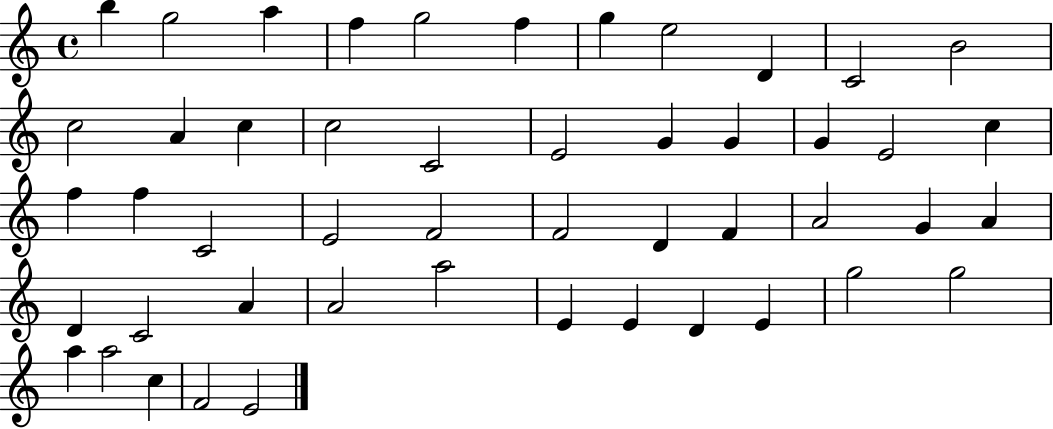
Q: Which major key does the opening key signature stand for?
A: C major